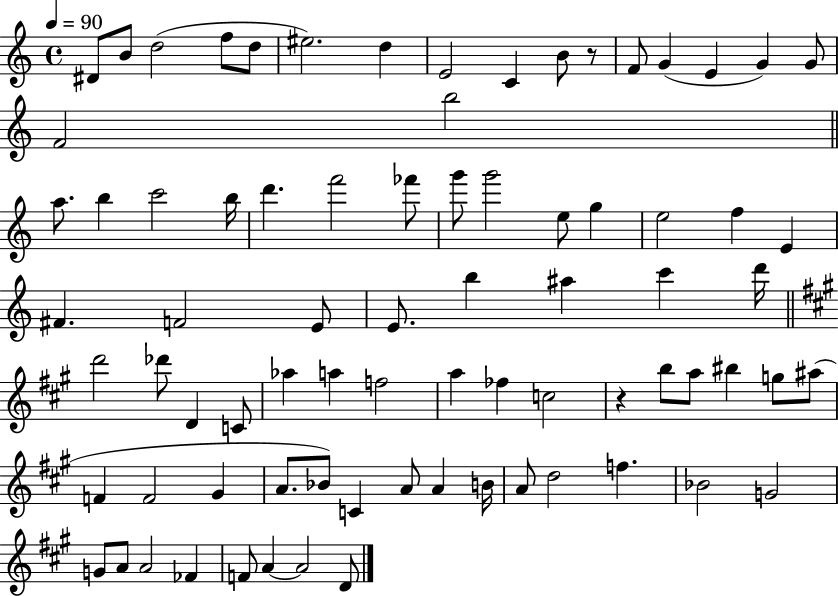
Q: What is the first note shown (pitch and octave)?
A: D#4